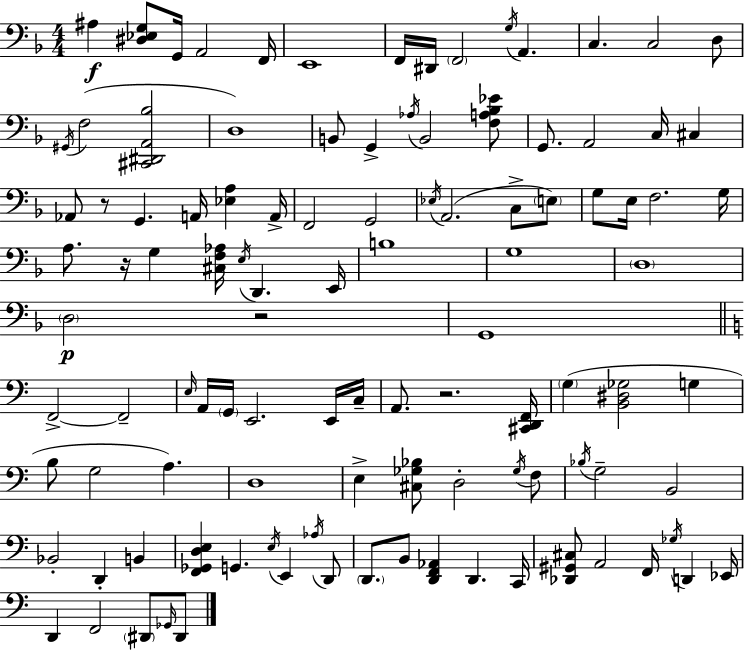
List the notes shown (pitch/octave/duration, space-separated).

A#3/q [D#3,Eb3,G3]/e G2/s A2/h F2/s E2/w F2/s D#2/s F2/h {G3/s} A2/q. C3/q. C3/h D3/e {G#2/s} F3/h [C#2,D#2,A2,Bb3]/h D3/w B2/e G2/q {Ab3/s} B2/h [F3,A3,Bb3,Eb4]/e G2/e. A2/h C3/s C#3/q Ab2/e R/e G2/q. A2/s [Eb3,A3]/q A2/s F2/h G2/h {Eb3/s} A2/h. C3/e E3/e G3/e E3/s F3/h. G3/s A3/e. R/s G3/q [C#3,F3,Ab3]/s {E3/s} D2/q. E2/s B3/w G3/w D3/w D3/h R/h G2/w F2/h F2/h {E3/s} A2/s G2/s E2/h. E2/s C3/s A2/e. R/h. [C#2,D2,F2]/s G3/q [B2,D#3,Gb3]/h G3/q B3/e G3/h A3/q. D3/w E3/q [C#3,Gb3,Bb3]/e D3/h {Gb3/s} F3/e {Bb3/s} G3/h B2/h Bb2/h D2/q B2/q [F2,Gb2,D3,E3]/q G2/q. {E3/s} E2/q {Ab3/s} D2/e D2/e. B2/e [D2,F2,Ab2]/q D2/q. C2/s [Db2,G#2,C#3]/e A2/h F2/s {Gb3/s} D2/q Eb2/s D2/q F2/h D#2/e {Gb2/s} D#2/e